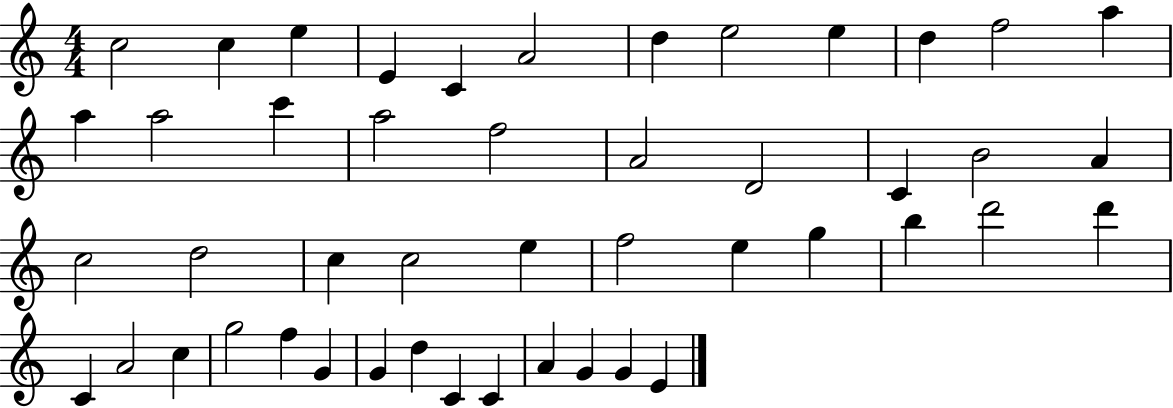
{
  \clef treble
  \numericTimeSignature
  \time 4/4
  \key c \major
  c''2 c''4 e''4 | e'4 c'4 a'2 | d''4 e''2 e''4 | d''4 f''2 a''4 | \break a''4 a''2 c'''4 | a''2 f''2 | a'2 d'2 | c'4 b'2 a'4 | \break c''2 d''2 | c''4 c''2 e''4 | f''2 e''4 g''4 | b''4 d'''2 d'''4 | \break c'4 a'2 c''4 | g''2 f''4 g'4 | g'4 d''4 c'4 c'4 | a'4 g'4 g'4 e'4 | \break \bar "|."
}